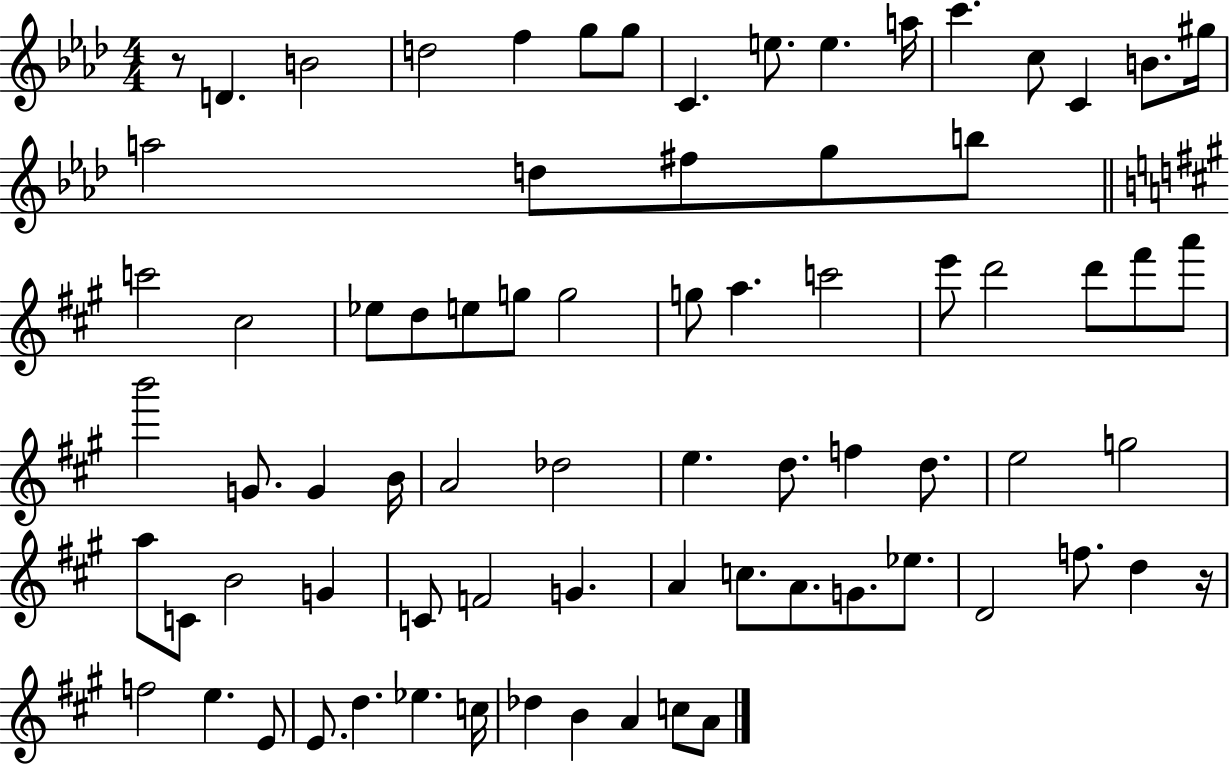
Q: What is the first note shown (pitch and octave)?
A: D4